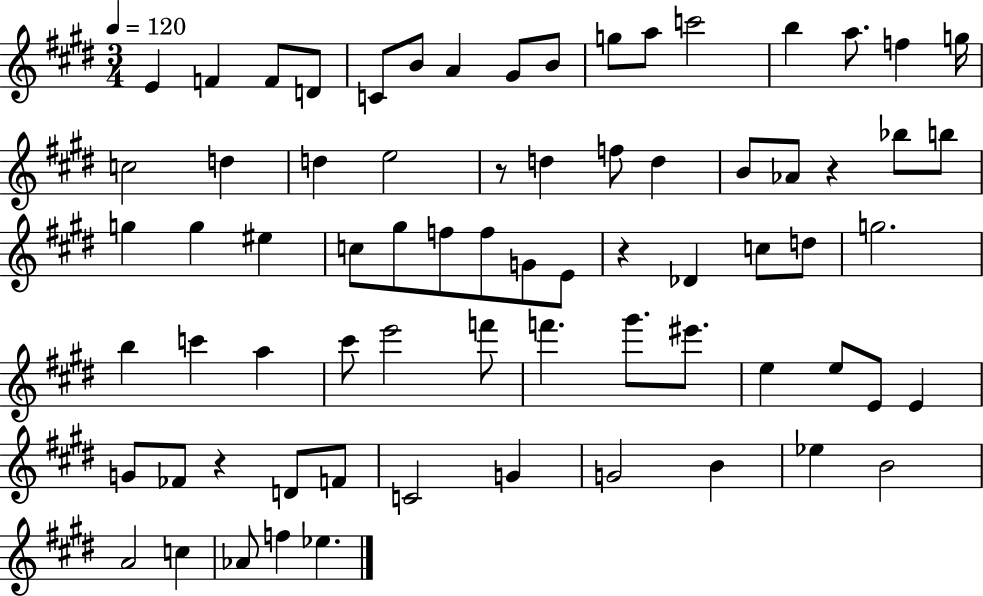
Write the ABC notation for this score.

X:1
T:
M:3/4
L:1/8
Q:1/4=120
K:E
E2 =F2 =F =D | =C B A2 G B | =g a =c'4 | b2 a3/2 =f2 =g/2 |
=c4 =d2 | =d2 e4 | z =d2 =f =d2 | B _A z2 _b =b |
=g2 =g2 ^e2 | =c g =f =f =G E | z2 _D2 =c =d | =g6 |
b2 =c'2 a2 | c' e'4 =f' | =f'3 g'3/2 ^e'3/2 | e2 e E E2 |
=G _F z2 =D =F | =C4 =G2 | =G4 B2 | _e2 B4 |
A4 =c2 | _A =f2 _e3 |]